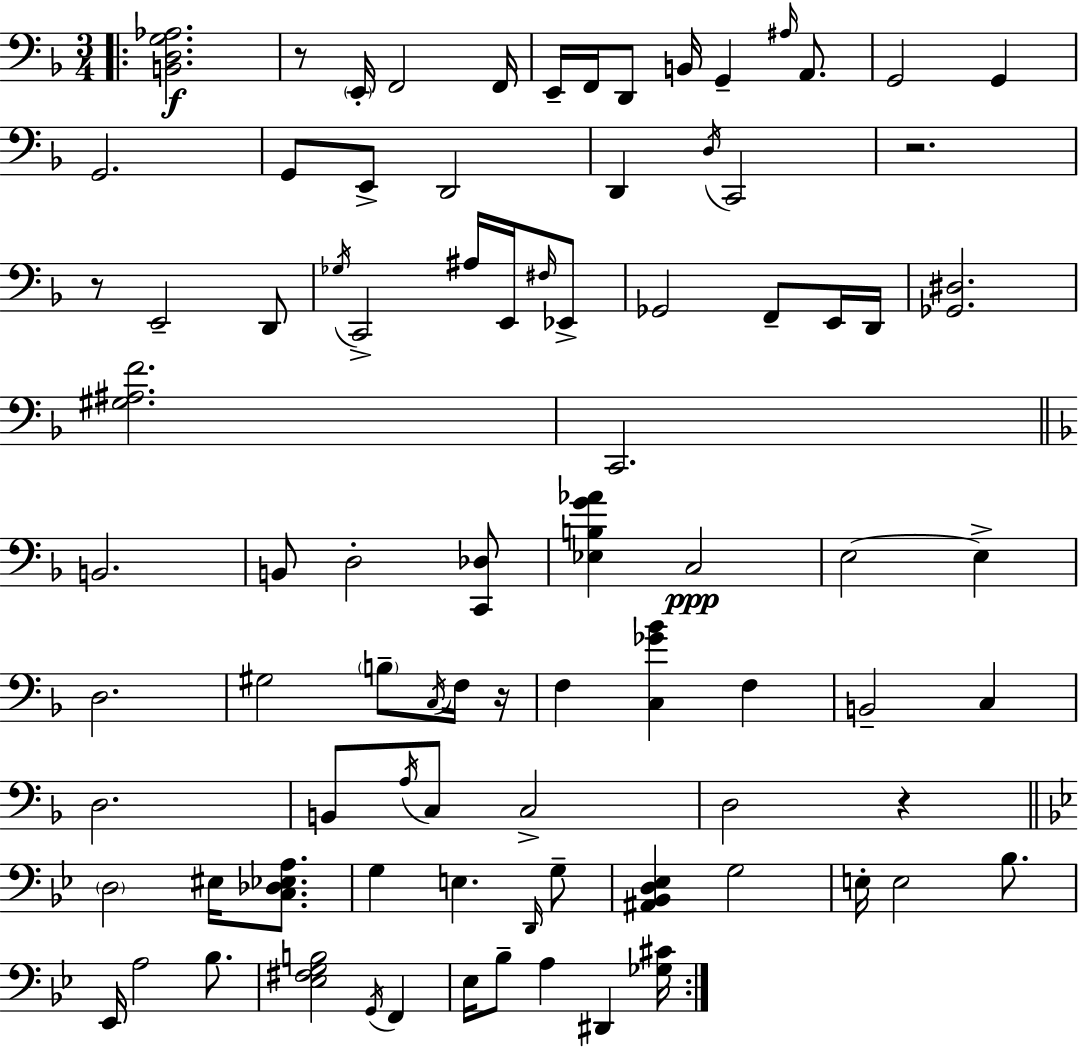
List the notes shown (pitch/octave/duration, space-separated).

[B2,D3,G3,Ab3]/h. R/e E2/s F2/h F2/s E2/s F2/s D2/e B2/s G2/q {A#3/s} A2/e. G2/h G2/q G2/h. G2/e E2/e D2/h D2/q {D3/s} C2/h R/h. R/e E2/h D2/e {Gb3/s} C2/h A#3/s E2/s {F#3/s} Eb2/e Gb2/h F2/e E2/s D2/s [Gb2,D#3]/h. [G#3,A#3,F4]/h. C2/h. B2/h. B2/e D3/h [C2,Db3]/e [Eb3,B3,G4,Ab4]/q C3/h E3/h E3/q D3/h. G#3/h B3/e {C3/s} F3/s R/s F3/q [C3,Gb4,Bb4]/q F3/q B2/h C3/q D3/h. B2/e {A3/s} C3/e C3/h D3/h R/q D3/h E#3/s [C3,Db3,Eb3,A3]/e. G3/q E3/q. {D2/s} G3/e [A#2,Bb2,D3,Eb3]/q G3/h E3/s E3/h Bb3/e. Eb2/s A3/h Bb3/e. [Eb3,F#3,G3,B3]/h {G2/s} F2/q Eb3/s Bb3/e A3/q D#2/q [Gb3,C#4]/s